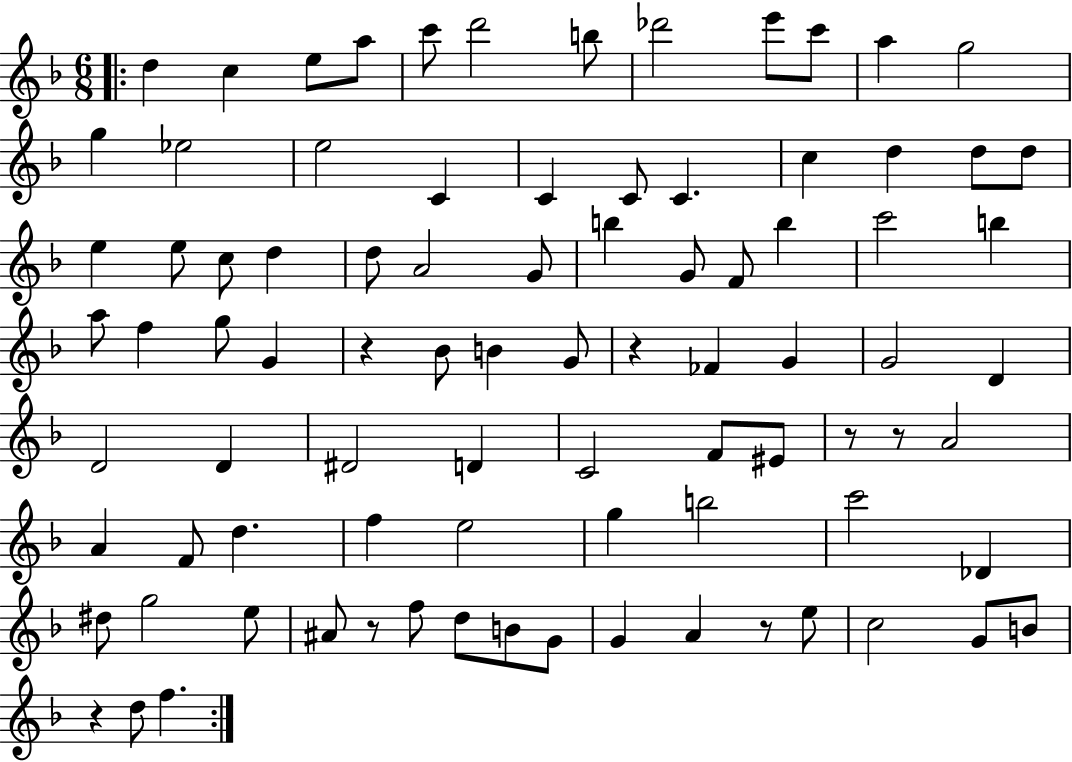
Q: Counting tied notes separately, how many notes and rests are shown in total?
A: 87